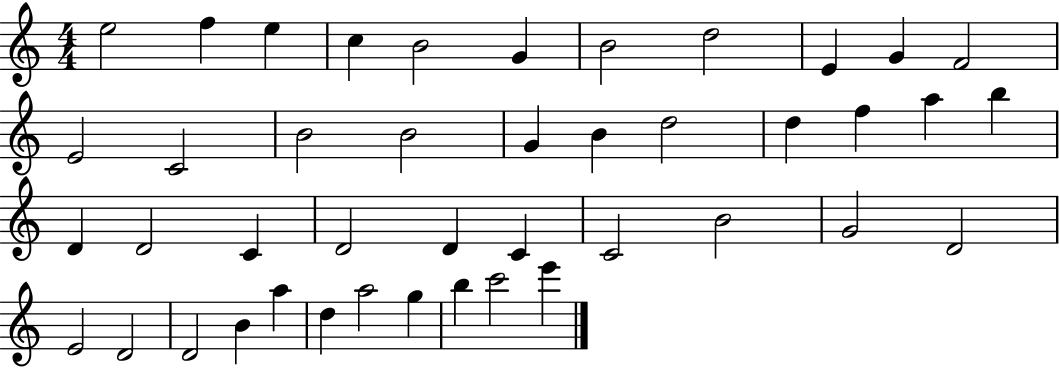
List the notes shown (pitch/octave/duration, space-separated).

E5/h F5/q E5/q C5/q B4/h G4/q B4/h D5/h E4/q G4/q F4/h E4/h C4/h B4/h B4/h G4/q B4/q D5/h D5/q F5/q A5/q B5/q D4/q D4/h C4/q D4/h D4/q C4/q C4/h B4/h G4/h D4/h E4/h D4/h D4/h B4/q A5/q D5/q A5/h G5/q B5/q C6/h E6/q